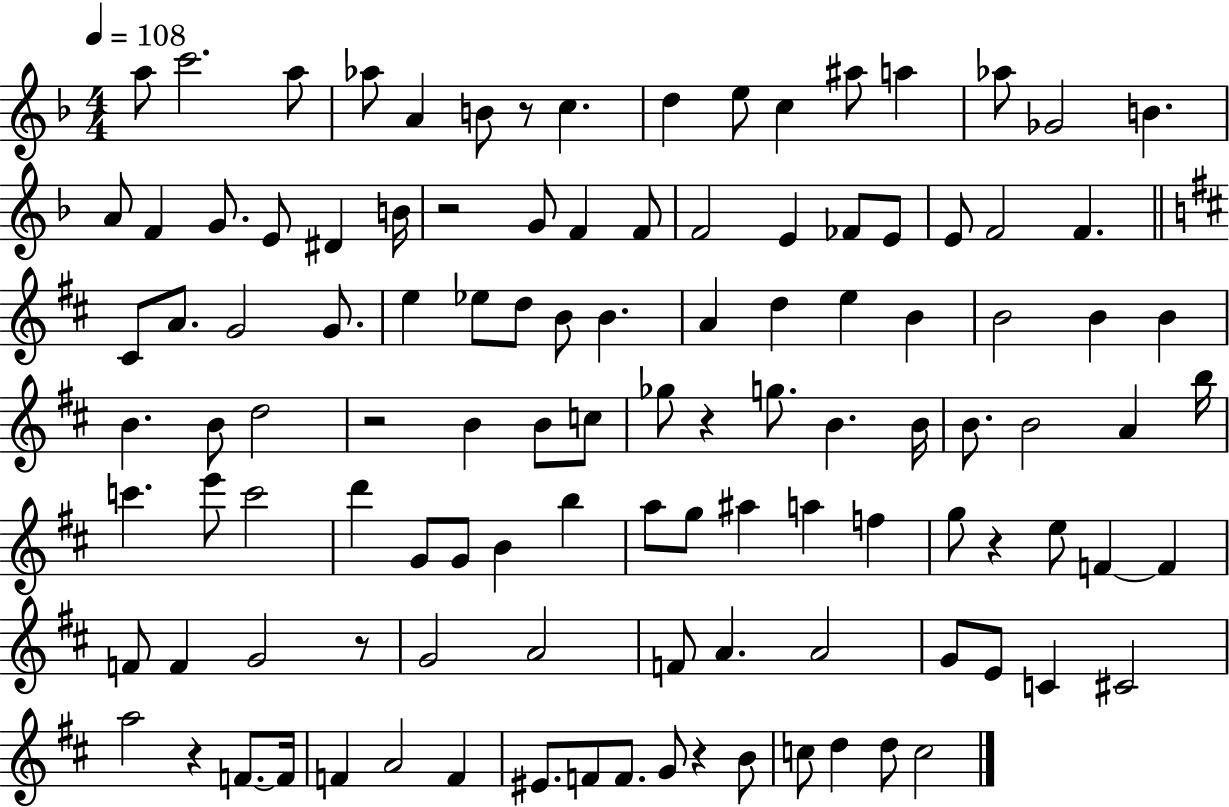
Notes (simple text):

A5/e C6/h. A5/e Ab5/e A4/q B4/e R/e C5/q. D5/q E5/e C5/q A#5/e A5/q Ab5/e Gb4/h B4/q. A4/e F4/q G4/e. E4/e D#4/q B4/s R/h G4/e F4/q F4/e F4/h E4/q Fb4/e E4/e E4/e F4/h F4/q. C#4/e A4/e. G4/h G4/e. E5/q Eb5/e D5/e B4/e B4/q. A4/q D5/q E5/q B4/q B4/h B4/q B4/q B4/q. B4/e D5/h R/h B4/q B4/e C5/e Gb5/e R/q G5/e. B4/q. B4/s B4/e. B4/h A4/q B5/s C6/q. E6/e C6/h D6/q G4/e G4/e B4/q B5/q A5/e G5/e A#5/q A5/q F5/q G5/e R/q E5/e F4/q F4/q F4/e F4/q G4/h R/e G4/h A4/h F4/e A4/q. A4/h G4/e E4/e C4/q C#4/h A5/h R/q F4/e. F4/s F4/q A4/h F4/q E#4/e. F4/e F4/e. G4/e R/q B4/e C5/e D5/q D5/e C5/h